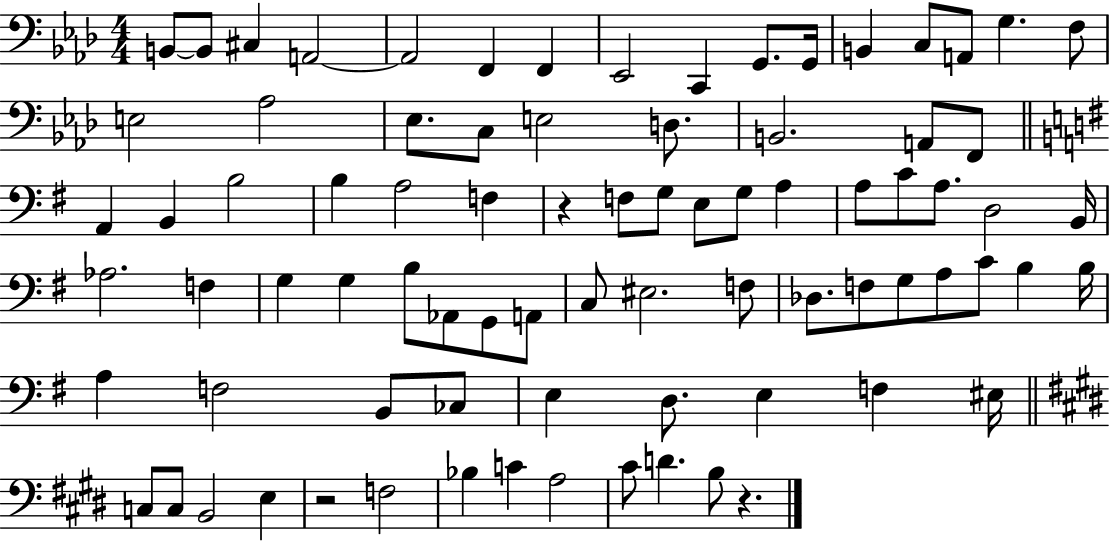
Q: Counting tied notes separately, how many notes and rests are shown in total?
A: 82